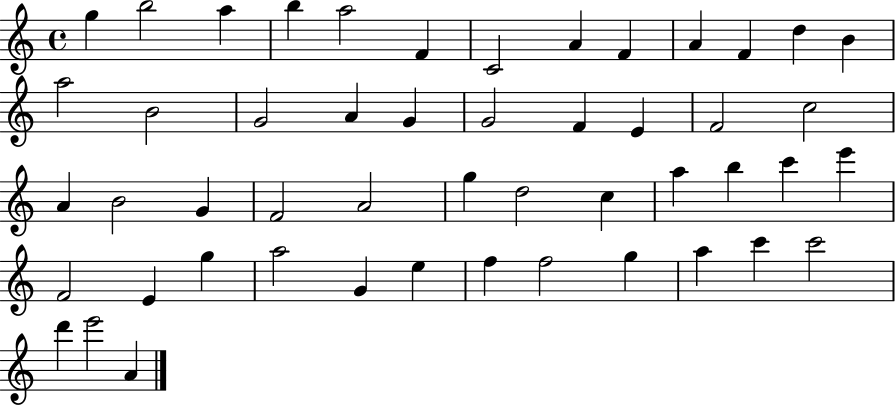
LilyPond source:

{
  \clef treble
  \time 4/4
  \defaultTimeSignature
  \key c \major
  g''4 b''2 a''4 | b''4 a''2 f'4 | c'2 a'4 f'4 | a'4 f'4 d''4 b'4 | \break a''2 b'2 | g'2 a'4 g'4 | g'2 f'4 e'4 | f'2 c''2 | \break a'4 b'2 g'4 | f'2 a'2 | g''4 d''2 c''4 | a''4 b''4 c'''4 e'''4 | \break f'2 e'4 g''4 | a''2 g'4 e''4 | f''4 f''2 g''4 | a''4 c'''4 c'''2 | \break d'''4 e'''2 a'4 | \bar "|."
}